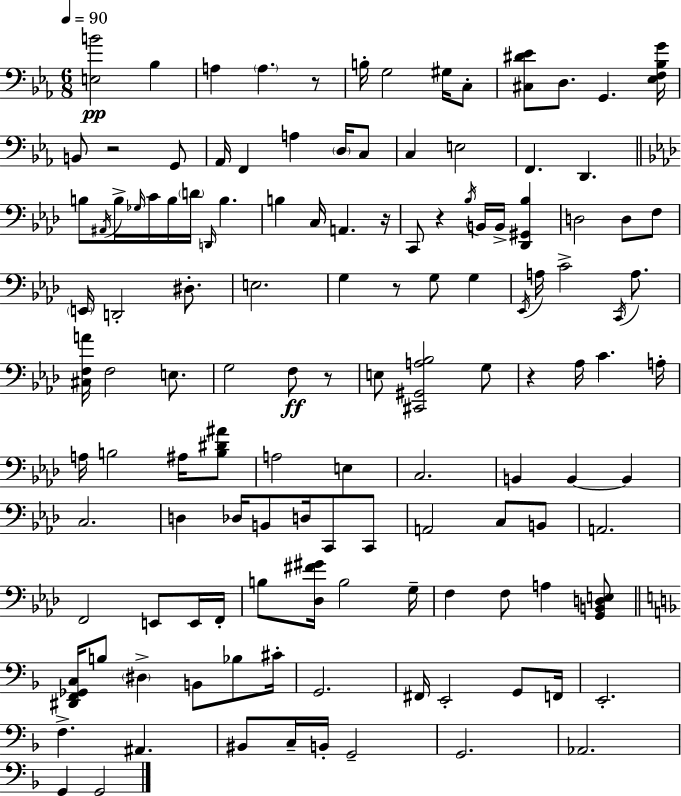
[E3,B4]/h Bb3/q A3/q A3/q. R/e B3/s G3/h G#3/s C3/e [C#3,D#4,Eb4]/e D3/e. G2/q. [Eb3,F3,Bb3,G4]/s B2/e R/h G2/e Ab2/s F2/q A3/q D3/s C3/e C3/q E3/h F2/q. D2/q. B3/e {A#2/s} B3/s {Gb3/s} C4/s B3/s D4/s {D2/s} B3/q. B3/q C3/s A2/q. R/s C2/e R/q {Bb3/s} B2/s B2/s [Db2,G#2,Bb3]/q D3/h D3/e F3/e E2/s D2/h D#3/e. E3/h. G3/q R/e G3/e G3/q {Eb2/s} A3/s C4/h {C2/s} A3/e. [C#3,F3,A4]/s F3/h E3/e. G3/h F3/e R/e E3/e [C#2,G#2,A3,Bb3]/h G3/e R/q Ab3/s C4/q. A3/s A3/s B3/h A#3/s [B3,D#4,A#4]/e A3/h E3/q C3/h. B2/q B2/q B2/q C3/h. D3/q Db3/s B2/e D3/s C2/e C2/e A2/h C3/e B2/e A2/h. F2/h E2/e E2/s F2/s B3/e [Db3,F#4,G#4]/s B3/h G3/s F3/q F3/e A3/q [G2,B2,D3,E3]/e [D#2,F2,Gb2,C3]/s B3/e D#3/q B2/e Bb3/e C#4/s G2/h. F#2/s E2/h G2/e F2/s E2/h. F3/q. A#2/q. B#2/e C3/s B2/s G2/h G2/h. Ab2/h. G2/q G2/h